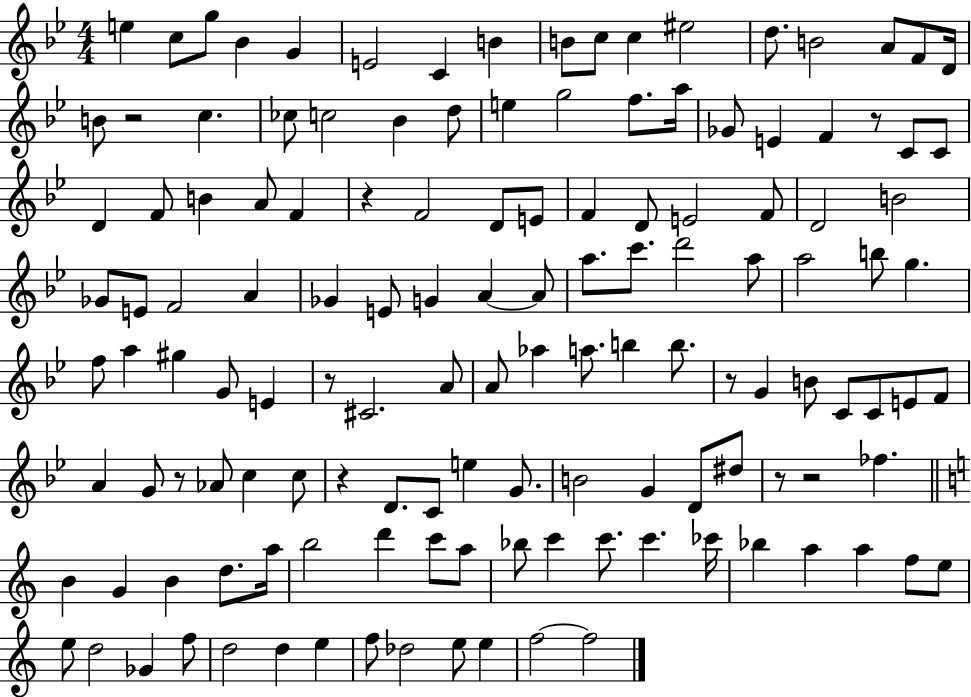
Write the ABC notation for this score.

X:1
T:
M:4/4
L:1/8
K:Bb
=e2 c g B2 G2 | =E4 C2 =B2 | =B c c2 ^e4 | d3/2 =B4 A F D/2 |
=B z4 c3 | _c =c4 B2 d | =e2 g4 f3/2 a/2 | _G =E2 F2 z C C |
D2 F =B2 A F2 | z2 F4 D =E | F2 D =E4 F | D4 =B4 |
_G =E F4 A2 | _G2 =E =G2 A2- A | a3/2 c'3/2 d'4 a | a4 =b g3 |
f a2 ^g2 =G =E2 | z ^C6 A | A _a2 =a3/2 =b2 =b3/2 | z G2 =B C C =E F |
A2 G z _A c2 c | z2 D3/2 C =e2 G3/2 | =B4 G2 D ^d | z z4 _f3 ||
K:Am
B2 G2 B2 d3/2 a/2 | b4 d'2 c' a | _b c'2 c'3/2 c'3 _c'/2 | _b2 a2 a2 f e |
e d4 _G2 f | d4 d2 e2 | f _d4 e e2 | f4- f4 |]